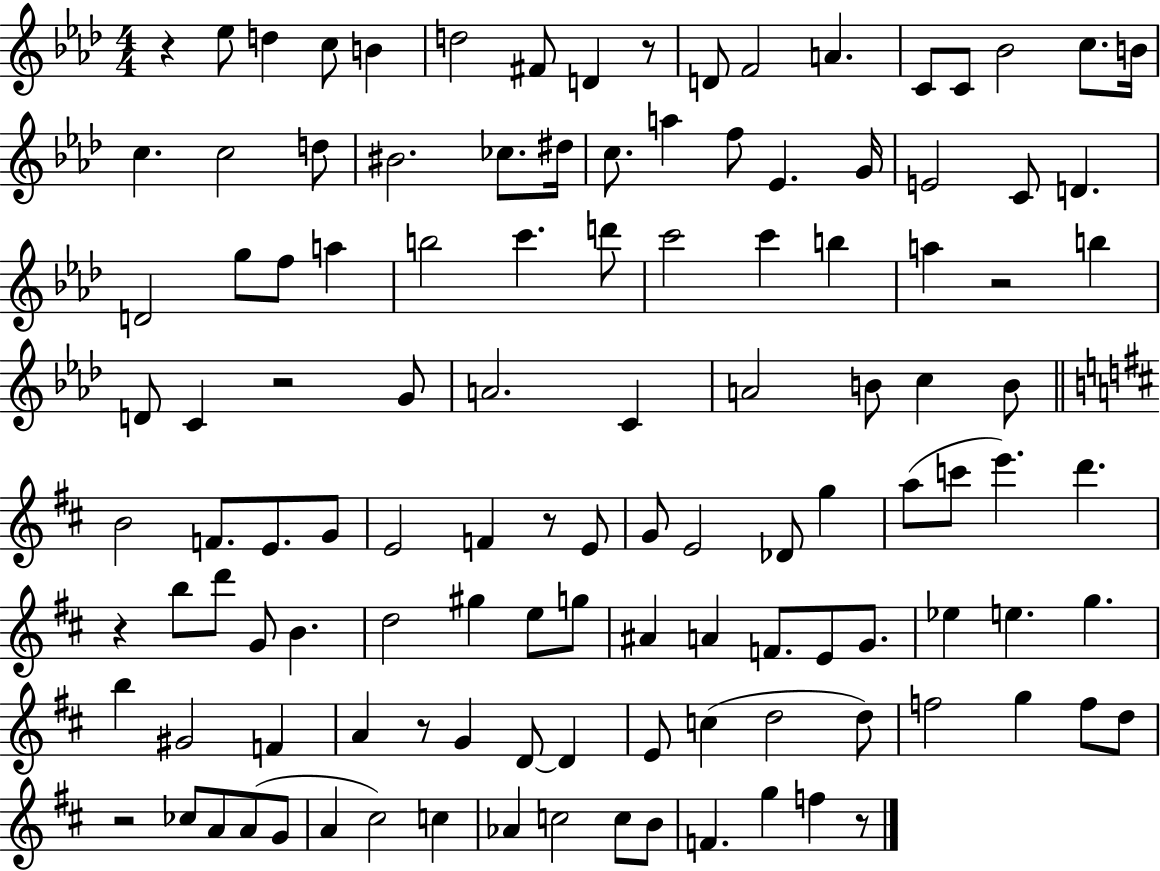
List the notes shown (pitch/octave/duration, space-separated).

R/q Eb5/e D5/q C5/e B4/q D5/h F#4/e D4/q R/e D4/e F4/h A4/q. C4/e C4/e Bb4/h C5/e. B4/s C5/q. C5/h D5/e B#4/h. Cb5/e. D#5/s C5/e. A5/q F5/e Eb4/q. G4/s E4/h C4/e D4/q. D4/h G5/e F5/e A5/q B5/h C6/q. D6/e C6/h C6/q B5/q A5/q R/h B5/q D4/e C4/q R/h G4/e A4/h. C4/q A4/h B4/e C5/q B4/e B4/h F4/e. E4/e. G4/e E4/h F4/q R/e E4/e G4/e E4/h Db4/e G5/q A5/e C6/e E6/q. D6/q. R/q B5/e D6/e G4/e B4/q. D5/h G#5/q E5/e G5/e A#4/q A4/q F4/e. E4/e G4/e. Eb5/q E5/q. G5/q. B5/q G#4/h F4/q A4/q R/e G4/q D4/e D4/q E4/e C5/q D5/h D5/e F5/h G5/q F5/e D5/e R/h Cb5/e A4/e A4/e G4/e A4/q C#5/h C5/q Ab4/q C5/h C5/e B4/e F4/q. G5/q F5/q R/e